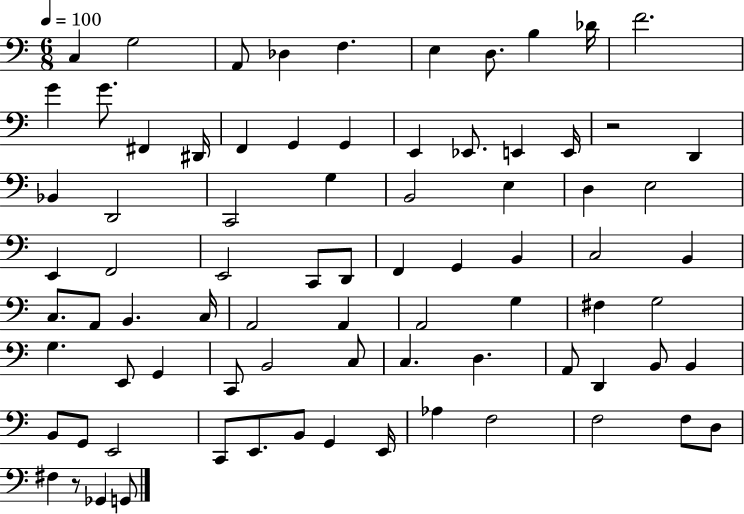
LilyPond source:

{
  \clef bass
  \numericTimeSignature
  \time 6/8
  \key c \major
  \tempo 4 = 100
  c4 g2 | a,8 des4 f4. | e4 d8. b4 des'16 | f'2. | \break g'4 g'8. fis,4 dis,16 | f,4 g,4 g,4 | e,4 ees,8. e,4 e,16 | r2 d,4 | \break bes,4 d,2 | c,2 g4 | b,2 e4 | d4 e2 | \break e,4 f,2 | e,2 c,8 d,8 | f,4 g,4 b,4 | c2 b,4 | \break c8. a,8 b,4. c16 | a,2 a,4 | a,2 g4 | fis4 g2 | \break g4. e,8 g,4 | c,8 b,2 c8 | c4. d4. | a,8 d,4 b,8 b,4 | \break b,8 g,8 e,2 | c,8 e,8. b,8 g,4 e,16 | aes4 f2 | f2 f8 d8 | \break fis4 r8 ges,4 g,8 | \bar "|."
}